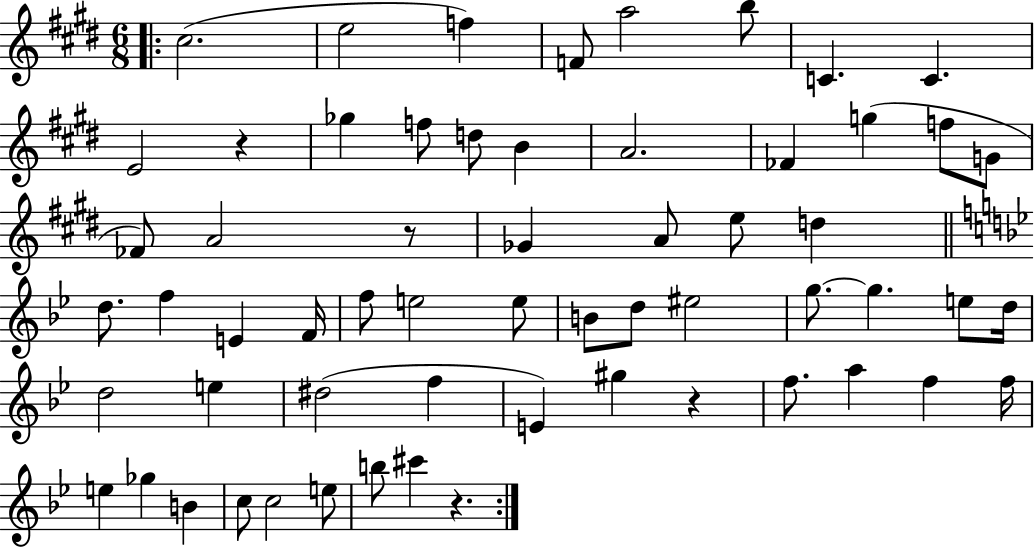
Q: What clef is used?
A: treble